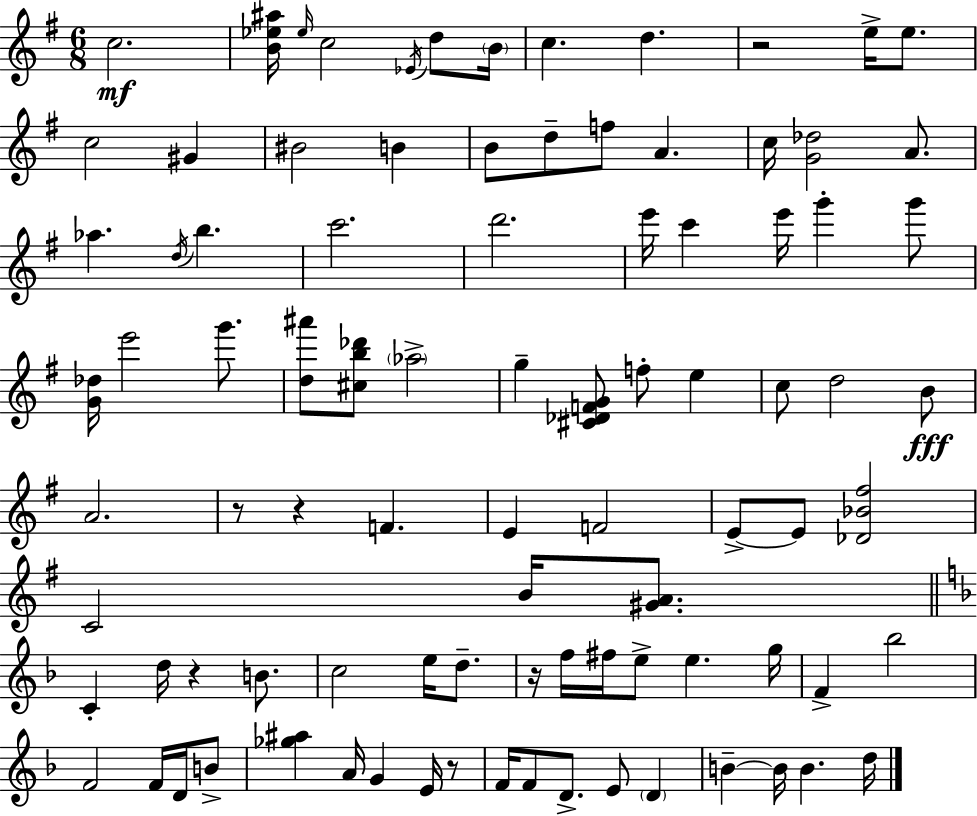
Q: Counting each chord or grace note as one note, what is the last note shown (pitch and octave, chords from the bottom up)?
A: D5